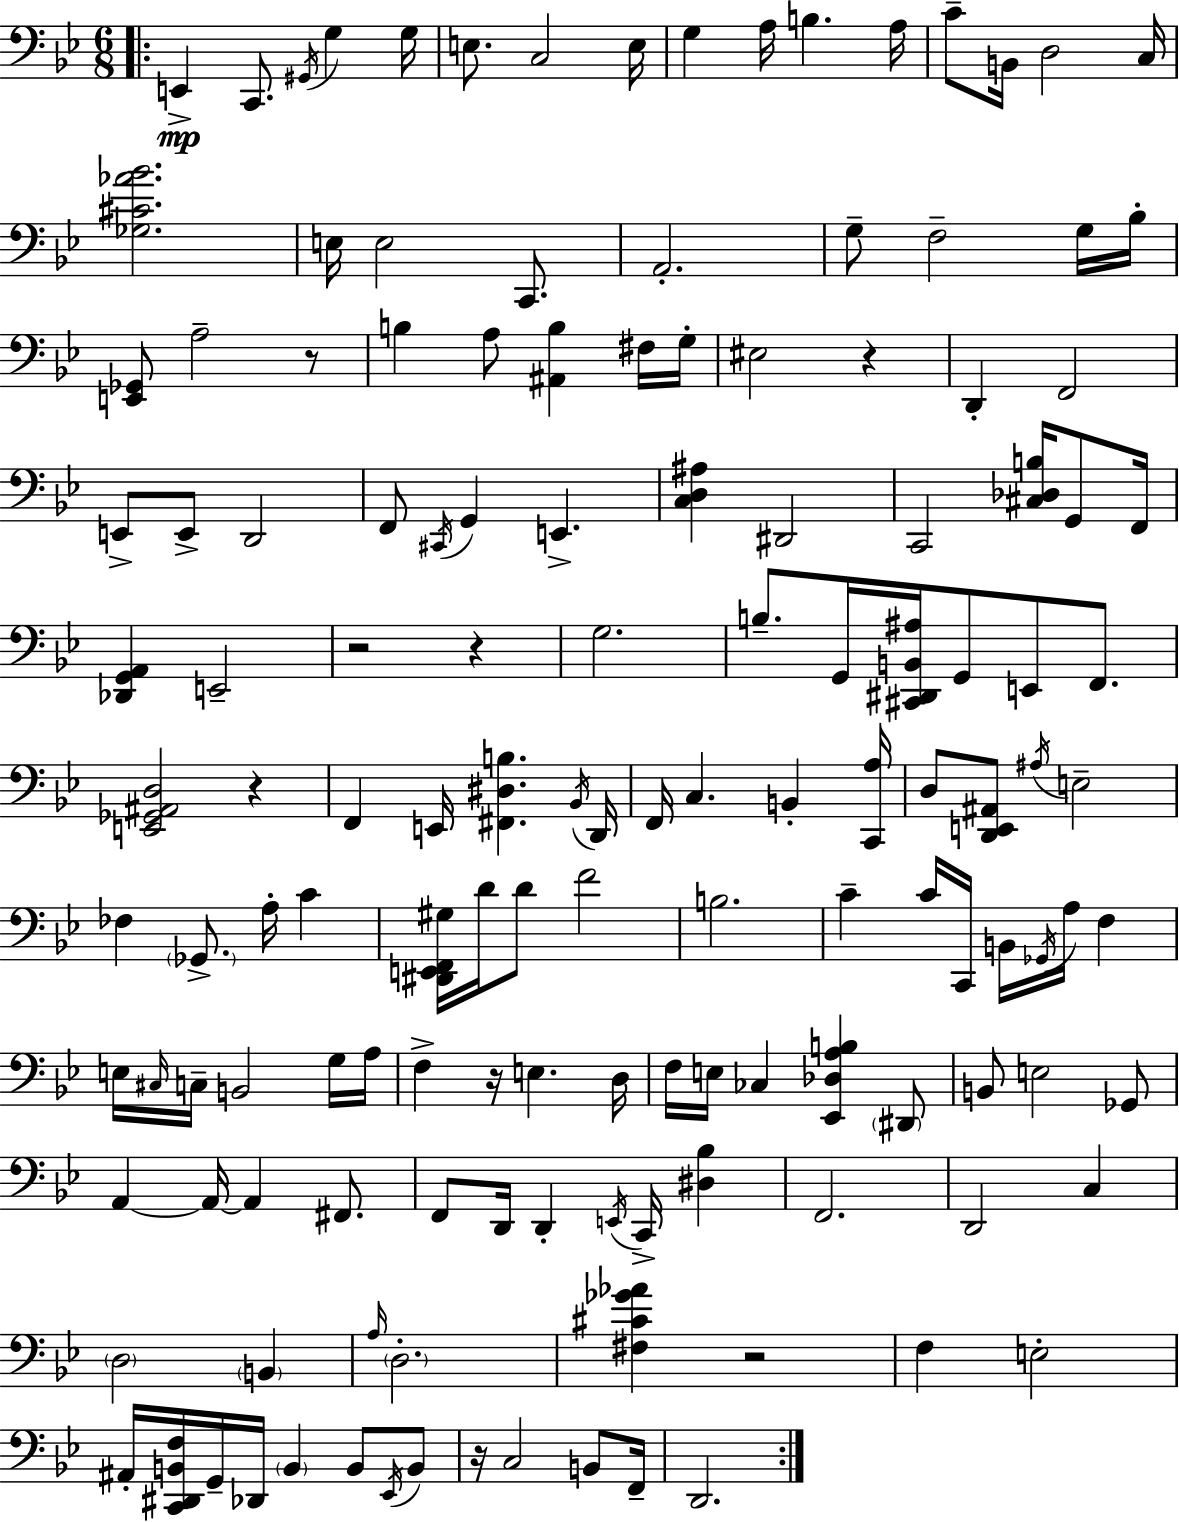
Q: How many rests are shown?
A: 8